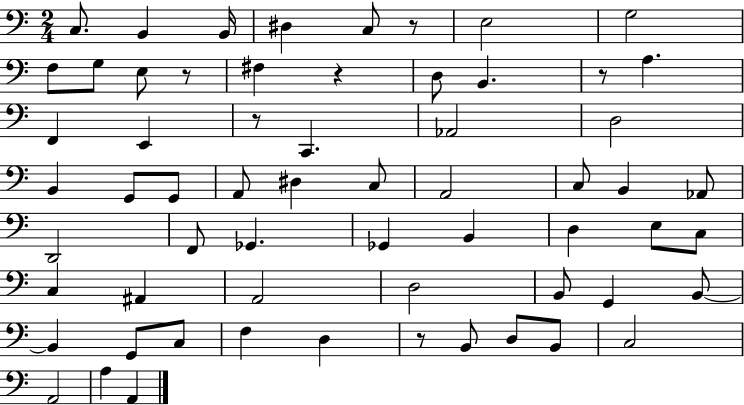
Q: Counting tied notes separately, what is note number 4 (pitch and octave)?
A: D#3